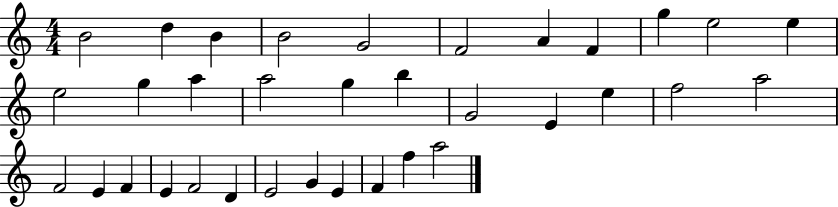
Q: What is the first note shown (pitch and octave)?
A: B4